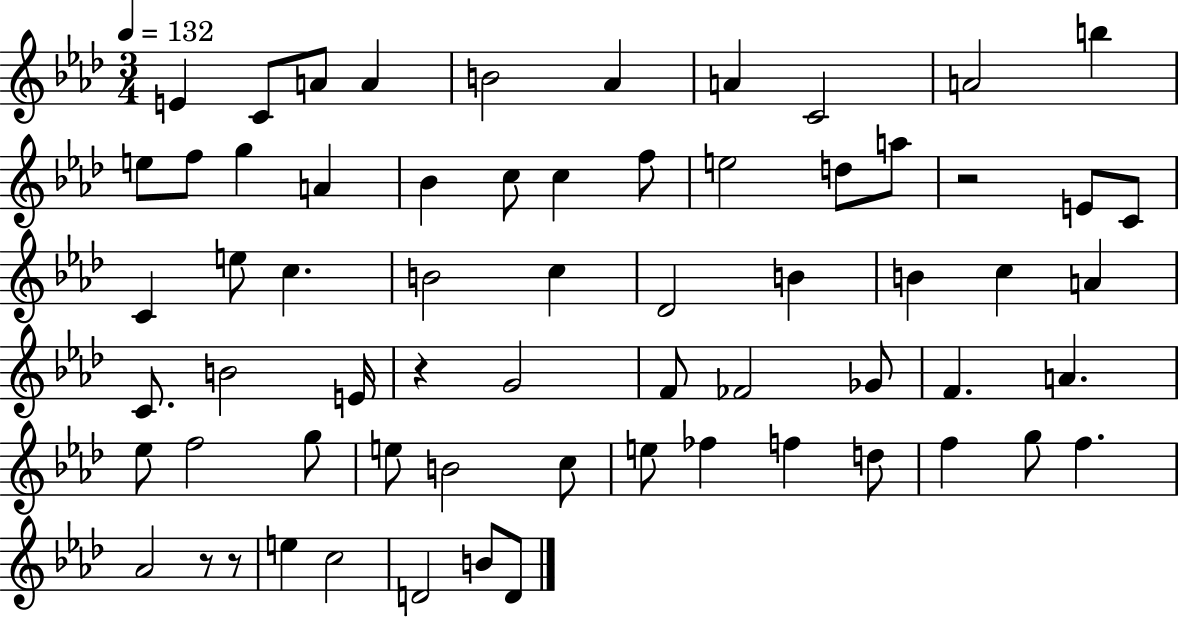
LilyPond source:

{
  \clef treble
  \numericTimeSignature
  \time 3/4
  \key aes \major
  \tempo 4 = 132
  e'4 c'8 a'8 a'4 | b'2 aes'4 | a'4 c'2 | a'2 b''4 | \break e''8 f''8 g''4 a'4 | bes'4 c''8 c''4 f''8 | e''2 d''8 a''8 | r2 e'8 c'8 | \break c'4 e''8 c''4. | b'2 c''4 | des'2 b'4 | b'4 c''4 a'4 | \break c'8. b'2 e'16 | r4 g'2 | f'8 fes'2 ges'8 | f'4. a'4. | \break ees''8 f''2 g''8 | e''8 b'2 c''8 | e''8 fes''4 f''4 d''8 | f''4 g''8 f''4. | \break aes'2 r8 r8 | e''4 c''2 | d'2 b'8 d'8 | \bar "|."
}